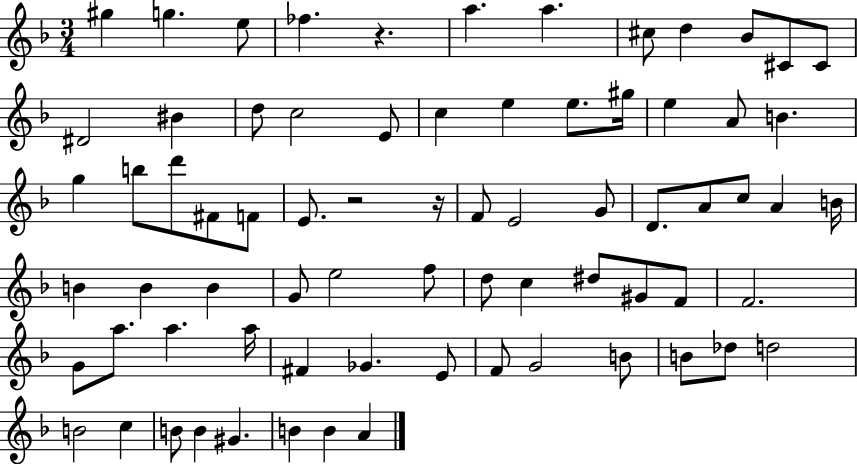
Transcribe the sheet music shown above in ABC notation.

X:1
T:
M:3/4
L:1/8
K:F
^g2 =g3 e | _f3 z3 | a3 a3 | ^c d2 B ^C ^C |
^D4 ^B2 | d c4 E | c2 e2 e3/2 ^g/2 | e2 A =B3 |
g2 =b d' ^F =F | E3/2 z4 z/2 | F E4 G | D3/2 A c A2 =B/2 |
=B2 =B2 =B2 | G e4 f | d c2 ^d ^G F | F6 |
G a3/2 a3 a/2 | ^F2 _G3 E | F G4 =B | =B _d =d4 |
=B4 c2 | =B =B2 ^G3 | =B2 =B2 A2 |]